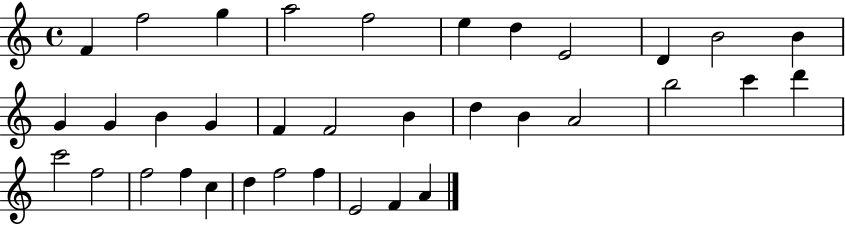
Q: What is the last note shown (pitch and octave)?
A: A4